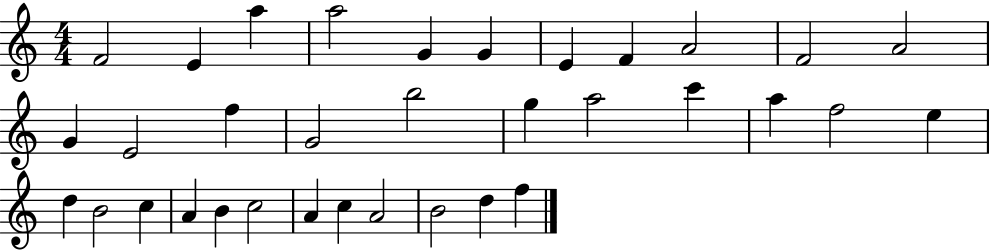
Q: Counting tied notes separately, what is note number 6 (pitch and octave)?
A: G4